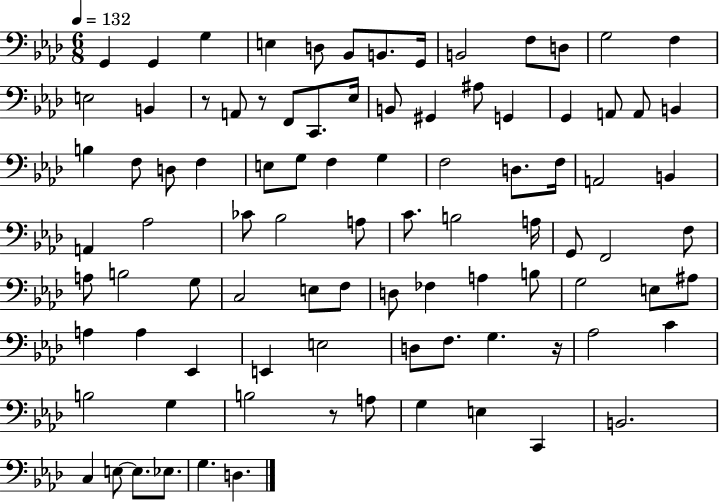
G2/q G2/q G3/q E3/q D3/e Bb2/e B2/e. G2/s B2/h F3/e D3/e G3/h F3/q E3/h B2/q R/e A2/e R/e F2/e C2/e. Eb3/s B2/e G#2/q A#3/e G2/q G2/q A2/e A2/e B2/q B3/q F3/e D3/e F3/q E3/e G3/e F3/q G3/q F3/h D3/e. F3/s A2/h B2/q A2/q Ab3/h Cb4/e Bb3/h A3/e C4/e. B3/h A3/s G2/e F2/h F3/e A3/e B3/h G3/e C3/h E3/e F3/e D3/e Fb3/q A3/q B3/e G3/h E3/e A#3/e A3/q A3/q Eb2/q E2/q E3/h D3/e F3/e. G3/q. R/s Ab3/h C4/q B3/h G3/q B3/h R/e A3/e G3/q E3/q C2/q B2/h. C3/q E3/e E3/e. Eb3/e. G3/q. D3/q.